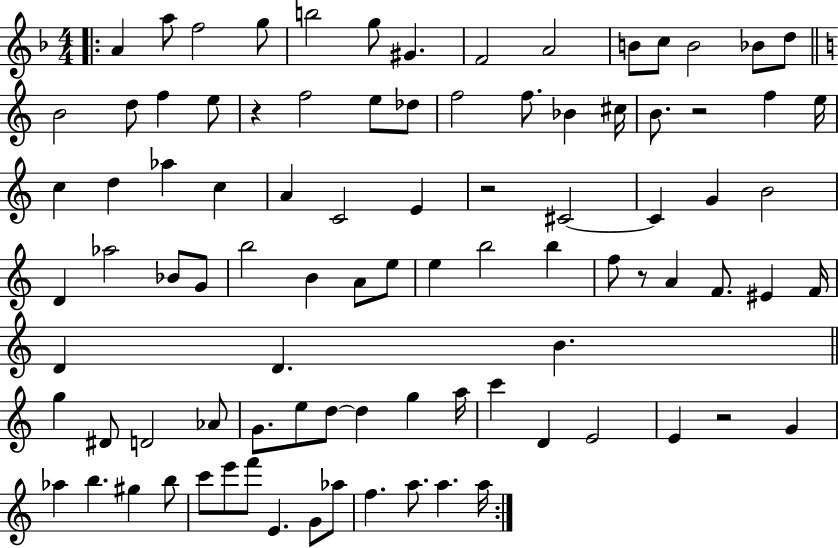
X:1
T:
M:4/4
L:1/8
K:F
|: A2 a f4 g | =b4 g ^G3 | F4 A4 | =B c =B4 _B d ||
K:C
B4 d f2 e | z2 f4 e _d | f4 f3/2 _B2 ^c/2 | B3/2 z4 f2 e/2 |
c2 d2 _a2 c2 | A2 C4 E2 | z4 ^C4- | ^C2 G2 B4 |
D2 _a4 _B G | b4 B2 A e | e2 b4 b2 | f z A2 F3/2 ^E2 F/2 |
D2 D3 B3 ||
K:C
g2 ^D =D4 _A | G3/2 e d- d2 g2 a/2 | c'2 D2 E4 | E2 z4 G2 |
_a2 b3 ^g2 b | c' e' f' E3 G _a | f3 a3/2 a3 a/2 :|